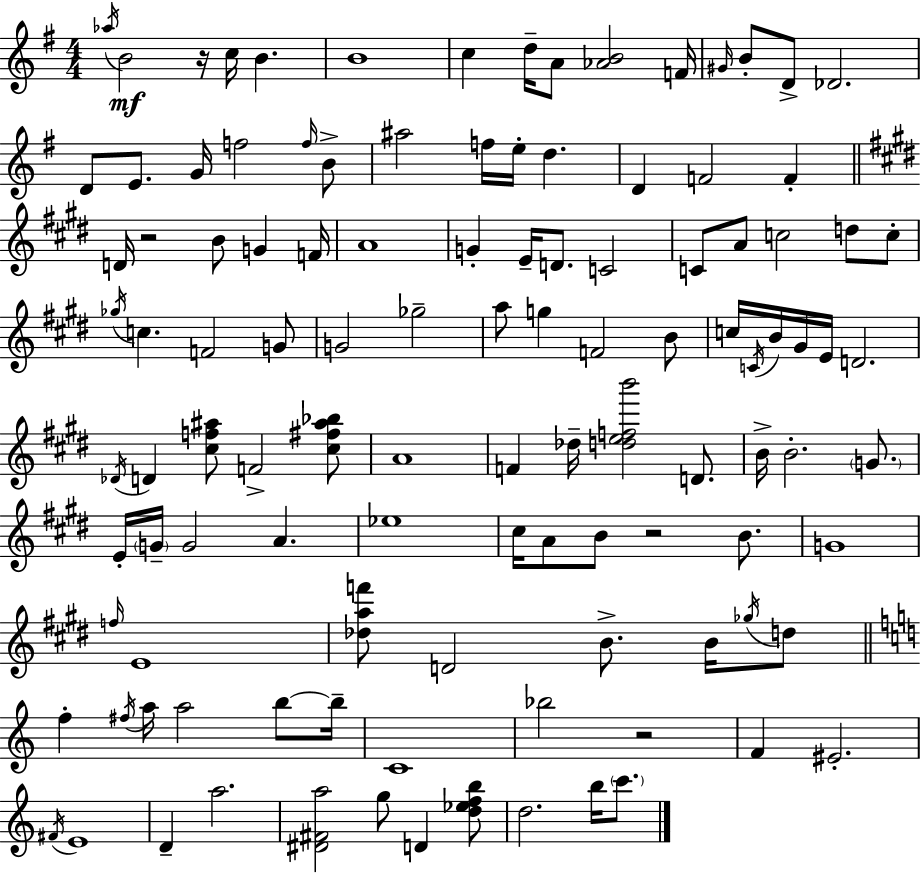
{
  \clef treble
  \numericTimeSignature
  \time 4/4
  \key g \major
  \acciaccatura { aes''16 }\mf b'2 r16 c''16 b'4. | b'1 | c''4 d''16-- a'8 <aes' b'>2 f'16 | \grace { gis'16 } b'8-. d'8-> des'2. | \break d'8 e'8. g'16 f''2 \grace { f''16 } b'8-> | ais''2 f''16 e''16-. d''4. | d'4 f'2 f'4-. | \bar "||" \break \key e \major d'16 r2 b'8 g'4 f'16 | a'1 | g'4-. e'16-- d'8. c'2 | c'8 a'8 c''2 d''8 c''8-. | \break \acciaccatura { ges''16 } c''4. f'2 g'8 | g'2 ges''2-- | a''8 g''4 f'2 b'8 | c''16 \acciaccatura { c'16 } b'16 gis'16 e'16 d'2. | \break \acciaccatura { des'16 } d'4 <cis'' f'' ais''>8 f'2-> <cis'' fis'' ais'' bes''>8 | a'1 | f'4 des''16-- <d'' e'' f'' b'''>2 d'8. | b'16-> b'2.-. \parenthesize g'8. | \break e'16-. \parenthesize g'16-- g'2 a'4. | ees''1 | cis''16 a'8 b'8 r2 b'8. | g'1 | \break \grace { f''16 } e'1 | <des'' a'' f'''>8 d'2 b'8.-> b'16 \acciaccatura { ges''16 } d''8 | \bar "||" \break \key c \major f''4-. \acciaccatura { fis''16 } a''16 a''2 b''8~ b''16-- | c'1 | bes''2 r2 | f'4 eis'2.-. | \break \acciaccatura { fis'16 } e'1 | d'4-- a''2. | <dis' fis' a''>2 g''8 d'4 <d'' ees'' f'' b''>8 | d''2. b''16 \parenthesize c'''8. | \break \bar "|."
}